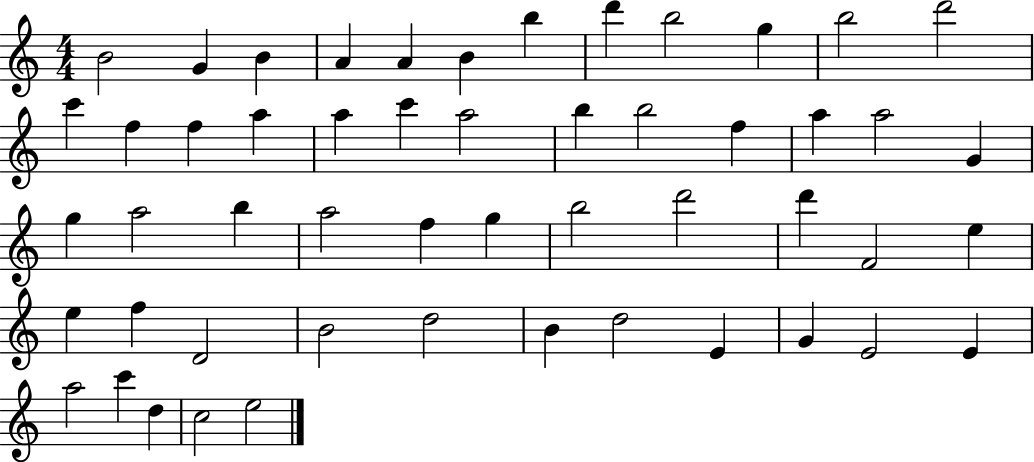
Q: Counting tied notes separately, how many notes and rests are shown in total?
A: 52